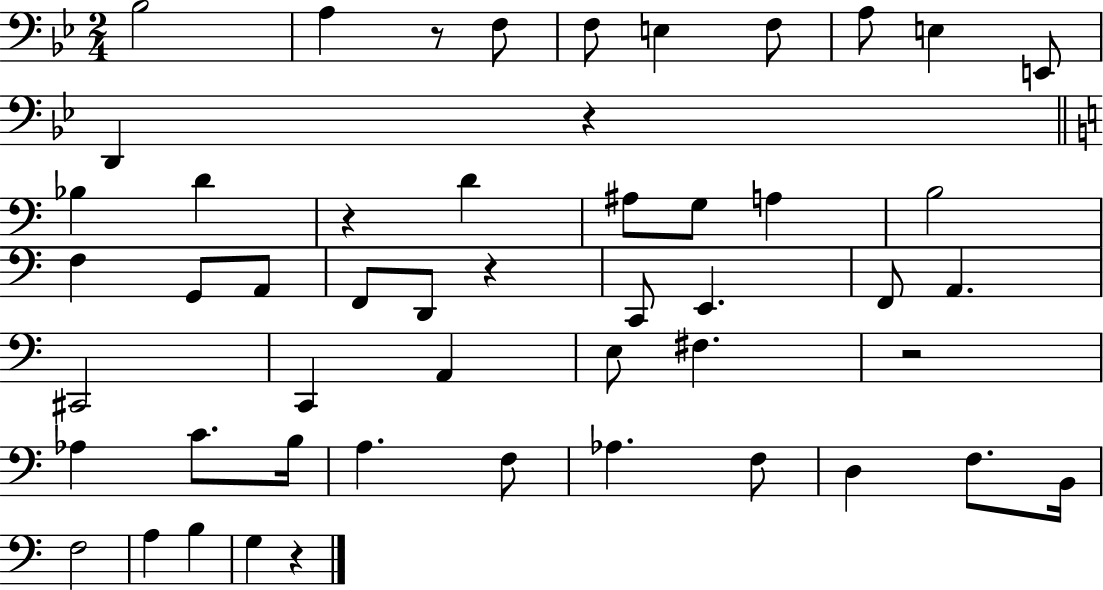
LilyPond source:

{
  \clef bass
  \numericTimeSignature
  \time 2/4
  \key bes \major
  bes2 | a4 r8 f8 | f8 e4 f8 | a8 e4 e,8 | \break d,4 r4 | \bar "||" \break \key c \major bes4 d'4 | r4 d'4 | ais8 g8 a4 | b2 | \break f4 g,8 a,8 | f,8 d,8 r4 | c,8 e,4. | f,8 a,4. | \break cis,2 | c,4 a,4 | e8 fis4. | r2 | \break aes4 c'8. b16 | a4. f8 | aes4. f8 | d4 f8. b,16 | \break f2 | a4 b4 | g4 r4 | \bar "|."
}